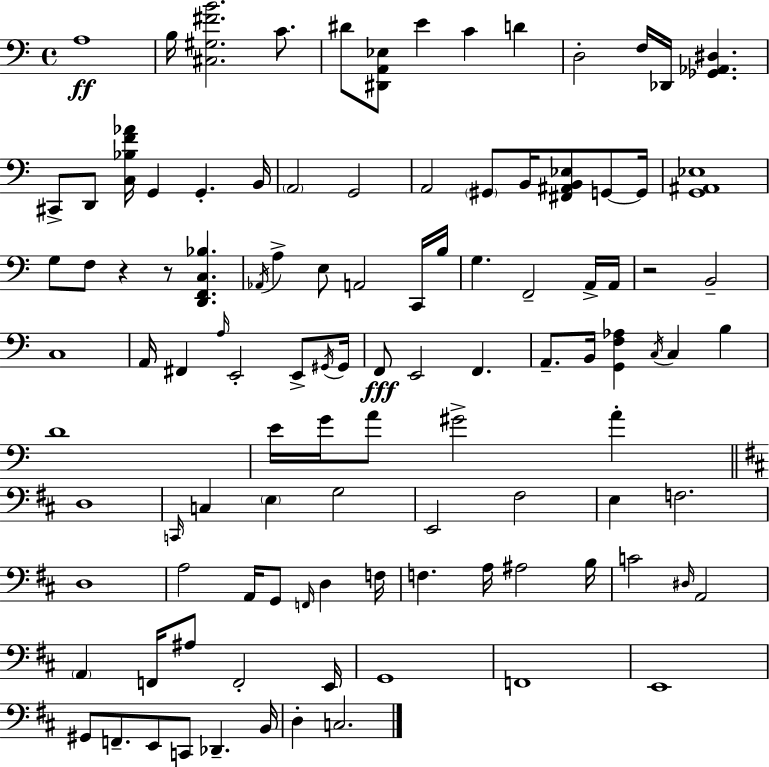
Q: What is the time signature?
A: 4/4